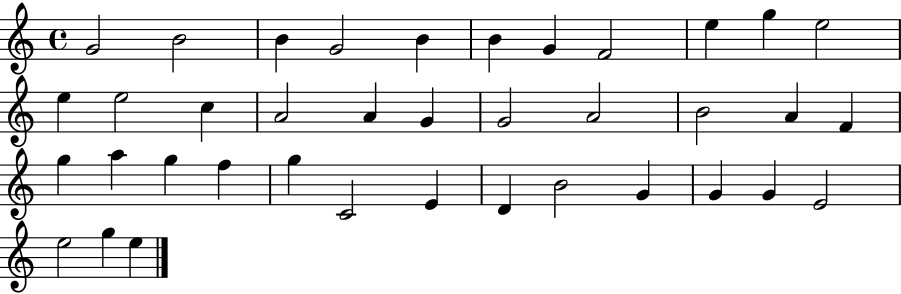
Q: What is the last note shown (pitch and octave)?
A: E5